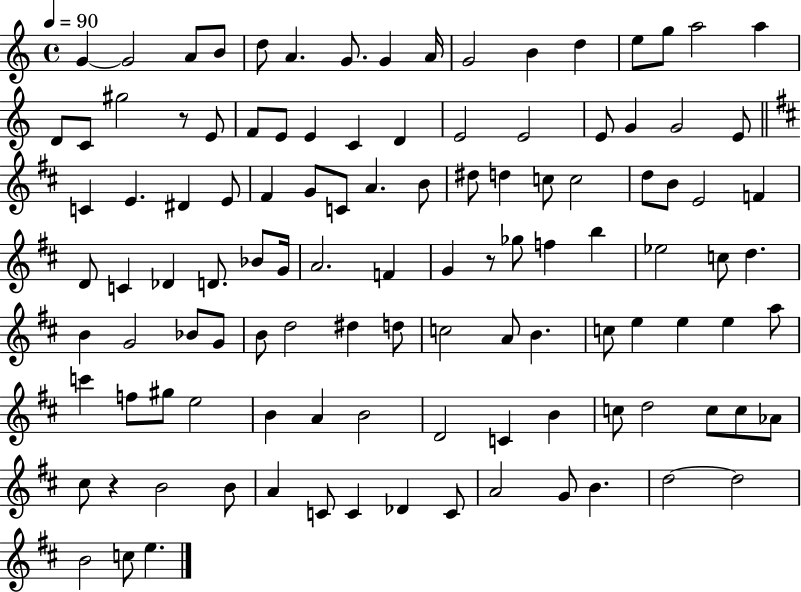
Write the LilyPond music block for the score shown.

{
  \clef treble
  \time 4/4
  \defaultTimeSignature
  \key c \major
  \tempo 4 = 90
  g'4~ g'2 a'8 b'8 | d''8 a'4. g'8. g'4 a'16 | g'2 b'4 d''4 | e''8 g''8 a''2 a''4 | \break d'8 c'8 gis''2 r8 e'8 | f'8 e'8 e'4 c'4 d'4 | e'2 e'2 | e'8 g'4 g'2 e'8 | \break \bar "||" \break \key d \major c'4 e'4. dis'4 e'8 | fis'4 g'8 c'8 a'4. b'8 | dis''8 d''4 c''8 c''2 | d''8 b'8 e'2 f'4 | \break d'8 c'4 des'4 d'8. bes'8 g'16 | a'2. f'4 | g'4 r8 ges''8 f''4 b''4 | ees''2 c''8 d''4. | \break b'4 g'2 bes'8 g'8 | b'8 d''2 dis''4 d''8 | c''2 a'8 b'4. | c''8 e''4 e''4 e''4 a''8 | \break c'''4 f''8 gis''8 e''2 | b'4 a'4 b'2 | d'2 c'4 b'4 | c''8 d''2 c''8 c''8 aes'8 | \break cis''8 r4 b'2 b'8 | a'4 c'8 c'4 des'4 c'8 | a'2 g'8 b'4. | d''2~ d''2 | \break b'2 c''8 e''4. | \bar "|."
}